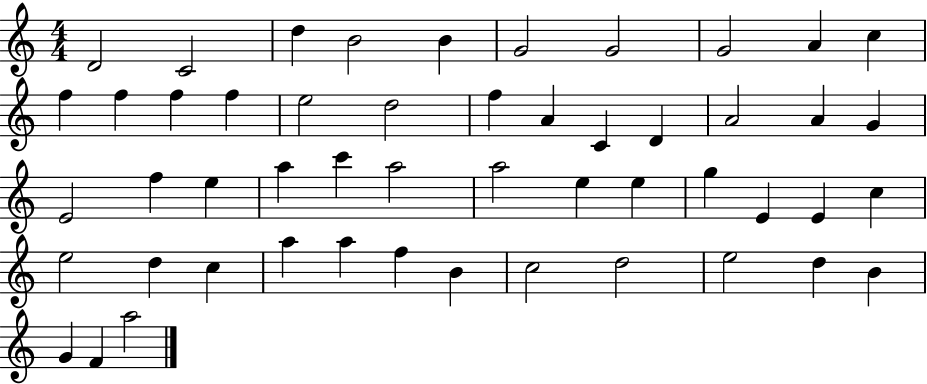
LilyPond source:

{
  \clef treble
  \numericTimeSignature
  \time 4/4
  \key c \major
  d'2 c'2 | d''4 b'2 b'4 | g'2 g'2 | g'2 a'4 c''4 | \break f''4 f''4 f''4 f''4 | e''2 d''2 | f''4 a'4 c'4 d'4 | a'2 a'4 g'4 | \break e'2 f''4 e''4 | a''4 c'''4 a''2 | a''2 e''4 e''4 | g''4 e'4 e'4 c''4 | \break e''2 d''4 c''4 | a''4 a''4 f''4 b'4 | c''2 d''2 | e''2 d''4 b'4 | \break g'4 f'4 a''2 | \bar "|."
}